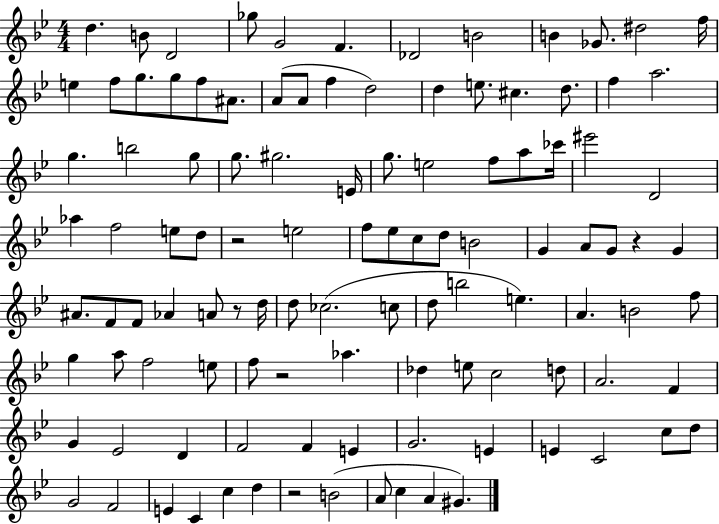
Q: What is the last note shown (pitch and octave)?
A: G#4